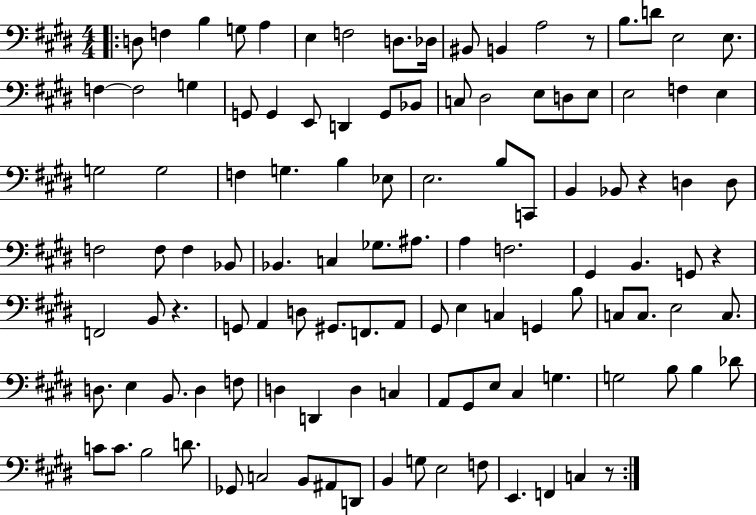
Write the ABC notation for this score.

X:1
T:
M:4/4
L:1/8
K:E clef=bass
|: =D, =F,2 B,2 =G, A,2 | E,2 =F,4 =D,3/2 _D,/2 | ^B,, =B,,2 A,4 z | B,3/2 =D E,4 E,3/2 |
=F,2- =F,4 =G,2 | =G,, =G,,2 E,, =D,,2 =G,, _B,, | =C, D,4 E, =D, E, | E,4 =F,2 E,2 |
=G,4 =G,4 | =F,2 =G,3 B,2 _E, | E,6 B, =C,, | B,,2 _B,, z2 =D,2 =D, |
=F,4 =F, =F,2 _B,, | _B,,3 =C,2 _G,3/2 ^A,3/2 | A,2 =F,6 | G,,2 B,,3 =G,, z2 |
=F,,4 B,, z3 | =G,, A,,2 =D, ^G,,3/2 =F,,3/2 A,, | G,, E,2 =C,2 =G,,2 B, | =C, =C,3/2 E,4 =C,3/2 |
=D,3/2 E,2 B,,3/2 =D,2 =F, | =D,2 =D,,2 =D,2 =C,2 | A,, G,, E, C,2 =G,3 | =G,4 B, B,2 _D |
=C =C3/2 B,4 =D3/2 | _G,, =C,4 B,, ^A,, =D,, | B,,2 =G, E,4 =F, | E,,3 =F,,2 =C,2 z :|